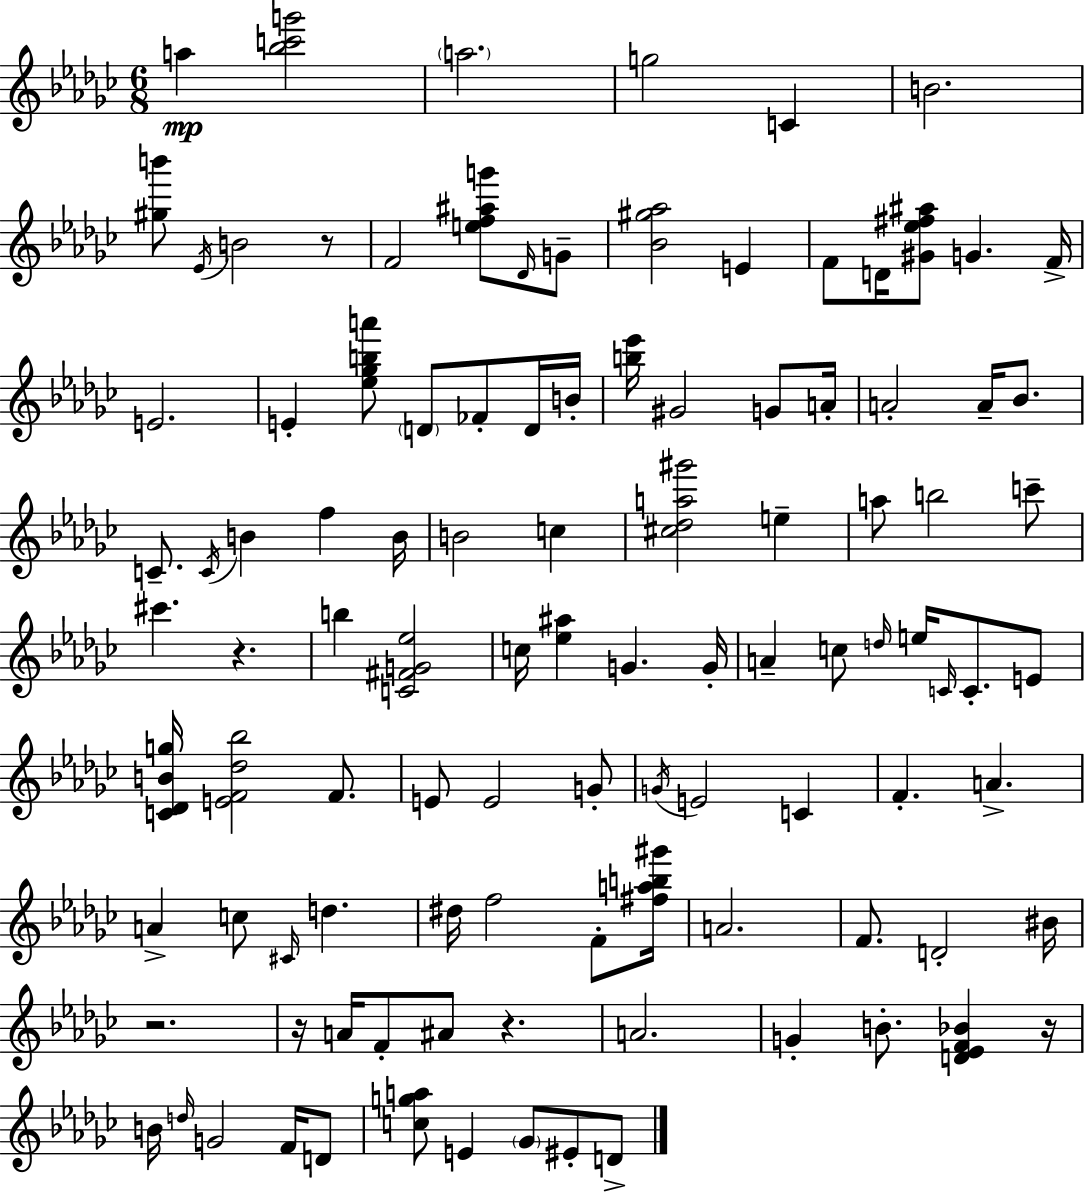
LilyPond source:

{
  \clef treble
  \numericTimeSignature
  \time 6/8
  \key ees \minor
  a''4\mp <bes'' c''' g'''>2 | \parenthesize a''2. | g''2 c'4 | b'2. | \break <gis'' b'''>8 \acciaccatura { ees'16 } b'2 r8 | f'2 <e'' f'' ais'' g'''>8 \grace { des'16 } g'8-- | <bes' gis'' aes''>2 e'4 | f'8 d'16 <gis' ees'' fis'' ais''>8 g'4. f'16-> | \break e'2. | e'4-. <ees'' ges'' b'' a'''>8 \parenthesize d'8 fes'8-. d'16 b'16-. | <b'' ees'''>16 gis'2 g'8 a'16-. | a'2-. a'16-- bes'8. | \break c'8.-- \acciaccatura { c'16 } b'4 f''4 b'16 | b'2 c''4 | <cis'' des'' a'' gis'''>2 e''4-- | a''8 b''2 c'''8-- | \break cis'''4. r4. | b''4 <c' fis' g' ees''>2 | c''16 <ees'' ais''>4 g'4. g'16-. | a'4-- c''8 \grace { d''16 } e''16 \grace { c'16 } c'8.-. e'8 | \break <c' des' b' g''>16 <e' f' des'' bes''>2 f'8. | e'8 e'2 g'8-. | \acciaccatura { g'16 } e'2 c'4 | f'4.-. a'4.-> | \break a'4-> c''8 \grace { cis'16 } d''4. | dis''16 f''2 f'8-. <fis'' a'' b'' gis'''>16 | a'2. | f'8. d'2-. bis'16 | \break r2. | r16 a'16 f'8-. ais'8 r4. | a'2. | g'4-. b'8.-. <d' ees' f' bes'>4 r16 | \break b'16 \grace { d''16 } g'2 f'16 d'8 | <c'' g'' a''>8 e'4 \parenthesize ges'8 eis'8-. d'8-> | \bar "|."
}